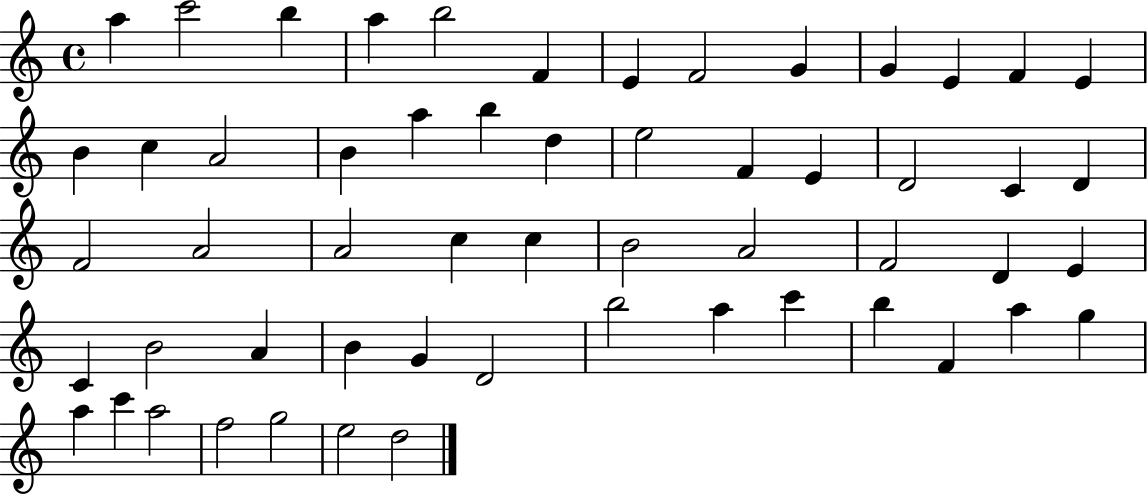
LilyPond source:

{
  \clef treble
  \time 4/4
  \defaultTimeSignature
  \key c \major
  a''4 c'''2 b''4 | a''4 b''2 f'4 | e'4 f'2 g'4 | g'4 e'4 f'4 e'4 | \break b'4 c''4 a'2 | b'4 a''4 b''4 d''4 | e''2 f'4 e'4 | d'2 c'4 d'4 | \break f'2 a'2 | a'2 c''4 c''4 | b'2 a'2 | f'2 d'4 e'4 | \break c'4 b'2 a'4 | b'4 g'4 d'2 | b''2 a''4 c'''4 | b''4 f'4 a''4 g''4 | \break a''4 c'''4 a''2 | f''2 g''2 | e''2 d''2 | \bar "|."
}